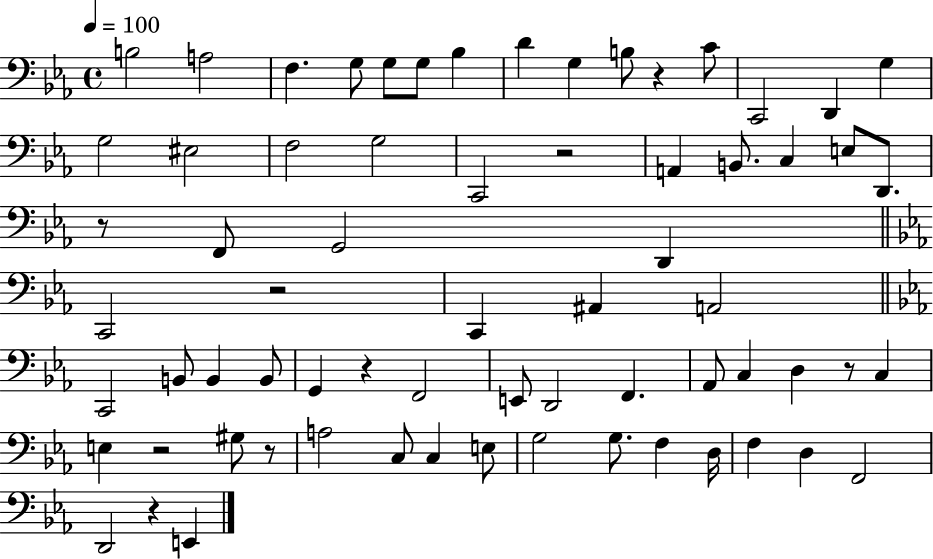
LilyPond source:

{
  \clef bass
  \time 4/4
  \defaultTimeSignature
  \key ees \major
  \tempo 4 = 100
  b2 a2 | f4. g8 g8 g8 bes4 | d'4 g4 b8 r4 c'8 | c,2 d,4 g4 | \break g2 eis2 | f2 g2 | c,2 r2 | a,4 b,8. c4 e8 d,8. | \break r8 f,8 g,2 d,4 | \bar "||" \break \key ees \major c,2 r2 | c,4 ais,4 a,2 | \bar "||" \break \key c \minor c,2 b,8 b,4 b,8 | g,4 r4 f,2 | e,8 d,2 f,4. | aes,8 c4 d4 r8 c4 | \break e4 r2 gis8 r8 | a2 c8 c4 e8 | g2 g8. f4 d16 | f4 d4 f,2 | \break d,2 r4 e,4 | \bar "|."
}